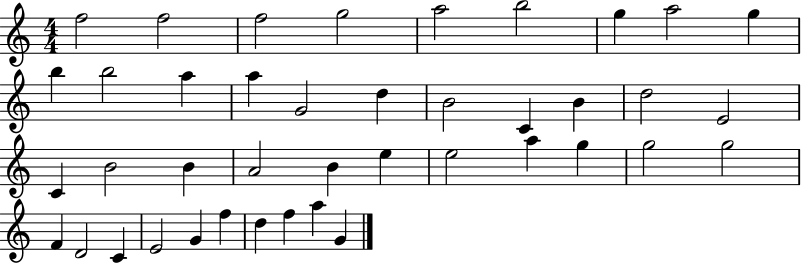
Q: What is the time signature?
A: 4/4